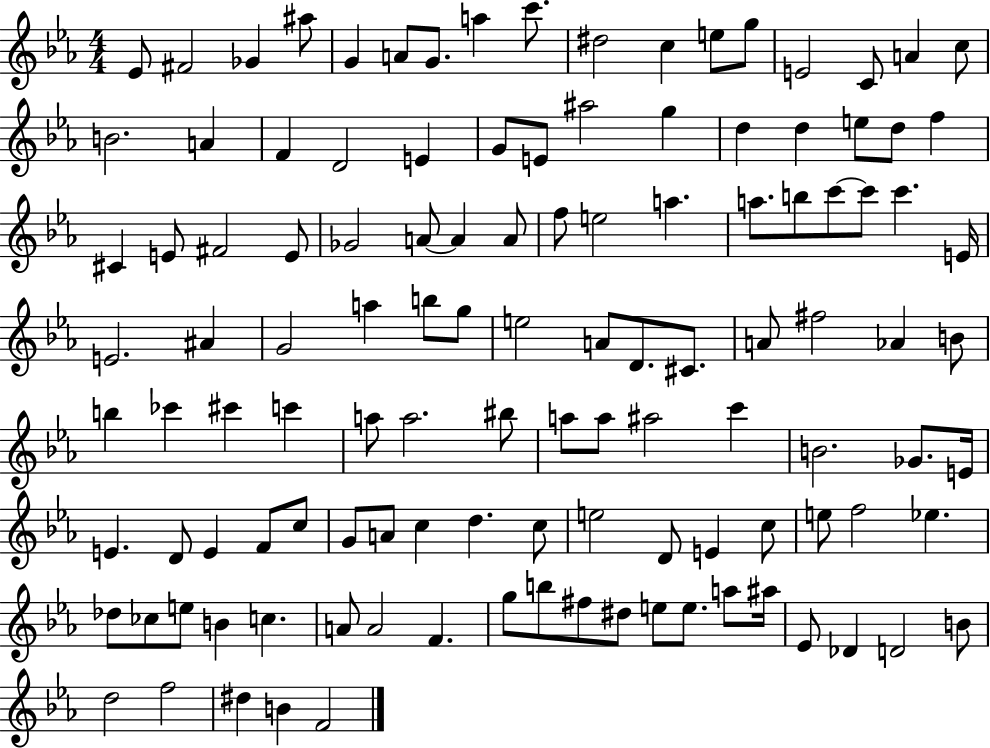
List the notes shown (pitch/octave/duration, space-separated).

Eb4/e F#4/h Gb4/q A#5/e G4/q A4/e G4/e. A5/q C6/e. D#5/h C5/q E5/e G5/e E4/h C4/e A4/q C5/e B4/h. A4/q F4/q D4/h E4/q G4/e E4/e A#5/h G5/q D5/q D5/q E5/e D5/e F5/q C#4/q E4/e F#4/h E4/e Gb4/h A4/e A4/q A4/e F5/e E5/h A5/q. A5/e. B5/e C6/e C6/e C6/q. E4/s E4/h. A#4/q G4/h A5/q B5/e G5/e E5/h A4/e D4/e. C#4/e. A4/e F#5/h Ab4/q B4/e B5/q Cb6/q C#6/q C6/q A5/e A5/h. B#5/e A5/e A5/e A#5/h C6/q B4/h. Gb4/e. E4/s E4/q. D4/e E4/q F4/e C5/e G4/e A4/e C5/q D5/q. C5/e E5/h D4/e E4/q C5/e E5/e F5/h Eb5/q. Db5/e Cb5/e E5/e B4/q C5/q. A4/e A4/h F4/q. G5/e B5/e F#5/e D#5/e E5/e E5/e. A5/e A#5/s Eb4/e Db4/q D4/h B4/e D5/h F5/h D#5/q B4/q F4/h